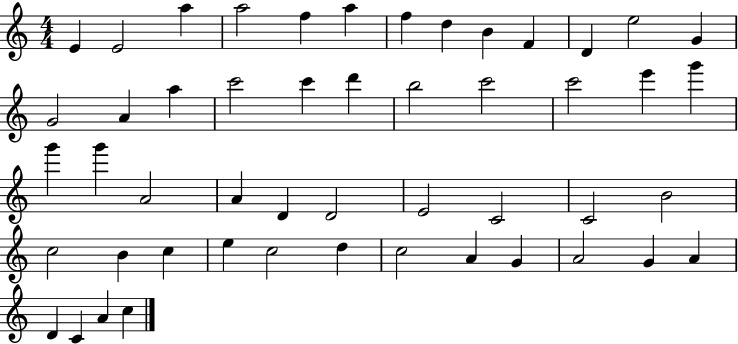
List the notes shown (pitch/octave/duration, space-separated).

E4/q E4/h A5/q A5/h F5/q A5/q F5/q D5/q B4/q F4/q D4/q E5/h G4/q G4/h A4/q A5/q C6/h C6/q D6/q B5/h C6/h C6/h E6/q G6/q G6/q G6/q A4/h A4/q D4/q D4/h E4/h C4/h C4/h B4/h C5/h B4/q C5/q E5/q C5/h D5/q C5/h A4/q G4/q A4/h G4/q A4/q D4/q C4/q A4/q C5/q